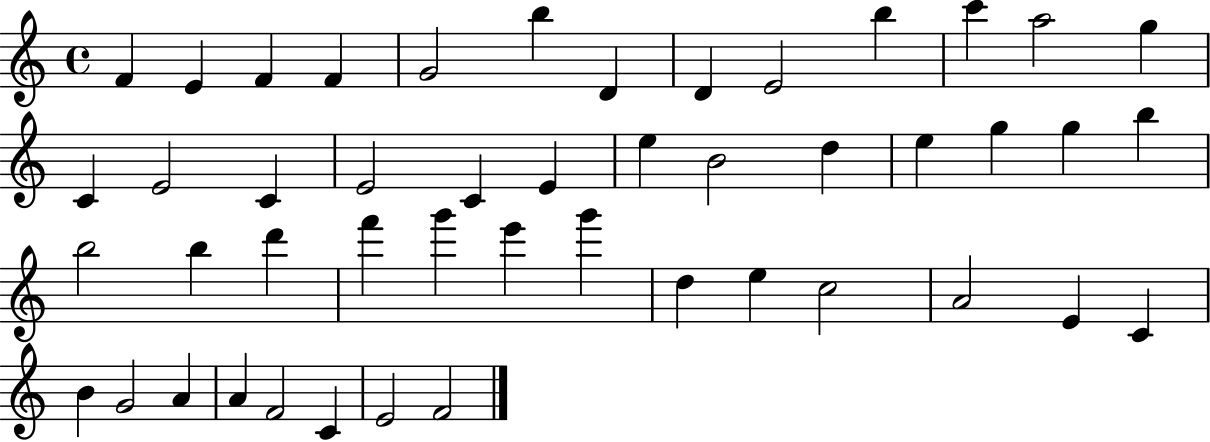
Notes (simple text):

F4/q E4/q F4/q F4/q G4/h B5/q D4/q D4/q E4/h B5/q C6/q A5/h G5/q C4/q E4/h C4/q E4/h C4/q E4/q E5/q B4/h D5/q E5/q G5/q G5/q B5/q B5/h B5/q D6/q F6/q G6/q E6/q G6/q D5/q E5/q C5/h A4/h E4/q C4/q B4/q G4/h A4/q A4/q F4/h C4/q E4/h F4/h